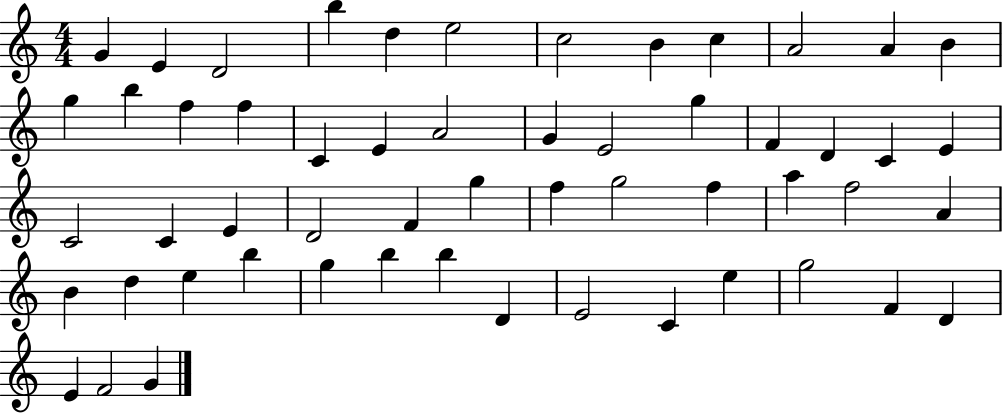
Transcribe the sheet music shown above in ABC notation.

X:1
T:
M:4/4
L:1/8
K:C
G2 E2 D4 | b2 d2 e4 | c4 B2 c2 | A4 A2 B2 |
g2 b2 f2 f2 | C2 E2 A4 | G2 E4 g2 | F2 D2 C2 E2 |
C4 C2 E2 | D4 F2 g2 | f2 g4 f2 | a2 f4 A2 |
B2 d2 e2 b2 | g2 b2 b2 D2 | E4 C2 e2 | g4 F2 D2 |
E2 F4 G2 |]